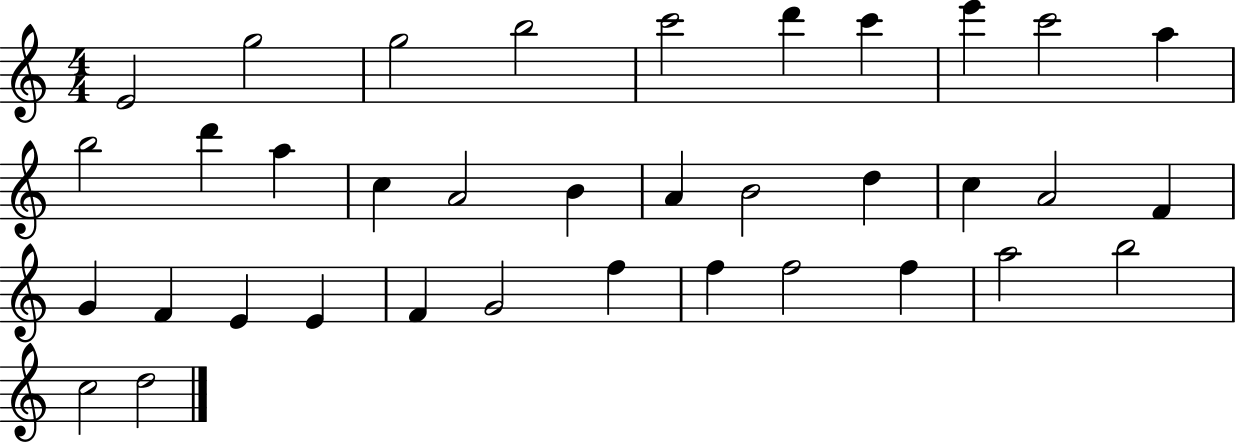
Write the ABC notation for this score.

X:1
T:
M:4/4
L:1/8
K:C
E4 g4 | g4 b4 | c'4 d'2 c'2 | e'2 c'4 a2 |
b4 d'2 a2 | c2 A4 B2 | A2 B4 d2 | c2 A4 F2 |
G2 F2 E2 E2 | F2 G4 f2 | f2 f4 f2 | a4 b4 |
c4 d4 |]